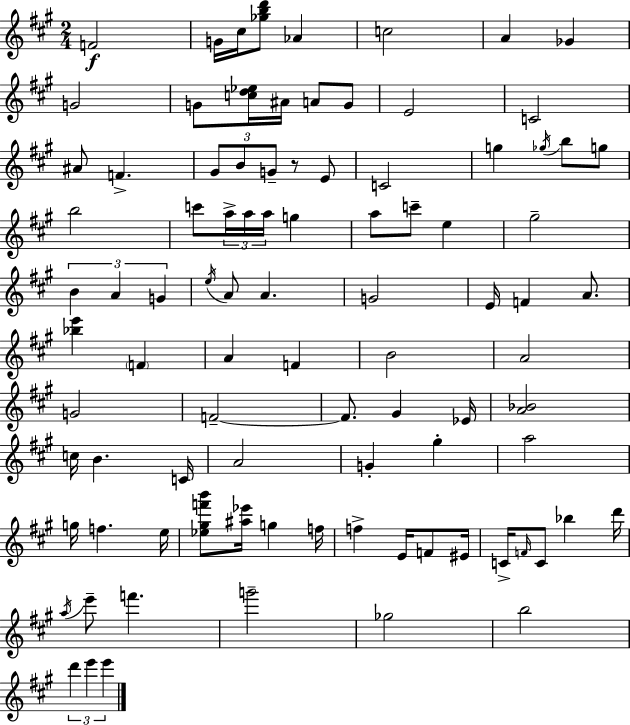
F4/h G4/s C#5/s [Gb5,B5,D6]/e Ab4/q C5/h A4/q Gb4/q G4/h G4/e [C5,D5,Eb5]/s A#4/s A4/e G4/e E4/h C4/h A#4/e F4/q. 3(G#4/e B4/e G4/e) R/e E4/e C4/h G5/q {Gb5/s} B5/e G5/e B5/h C6/e 3(A5/s A5/s A5/s) G5/q A5/e C6/e E5/q G#5/h 3(B4/q A4/q G4/q) {E5/s} A4/e A4/q. G4/h E4/s F4/q A4/e. [Bb5,E6]/q F4/q A4/q F4/q B4/h A4/h G4/h F4/h F4/e. G#4/q Eb4/s [A4,Bb4]/h C5/s B4/q. C4/s A4/h G4/q G#5/q A5/h G5/s F5/q. E5/s [Eb5,G#5,F6,B6]/e [A#5,Eb6]/s G5/q F5/s F5/q E4/s F4/e E#4/s C4/s {F4/s} C4/e Bb5/q D6/s {A5/s} E6/e F6/q. G6/h Gb5/h B5/h 3(D6/q E6/q E6/q)